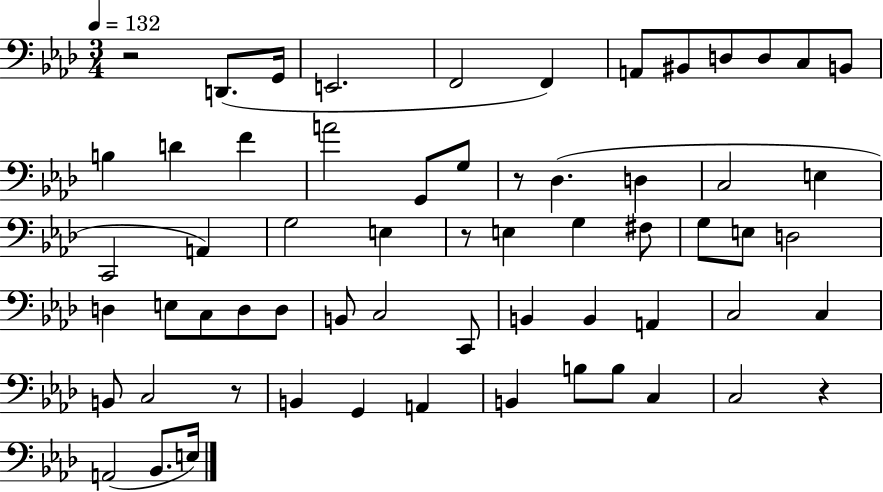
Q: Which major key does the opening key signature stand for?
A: Ab major